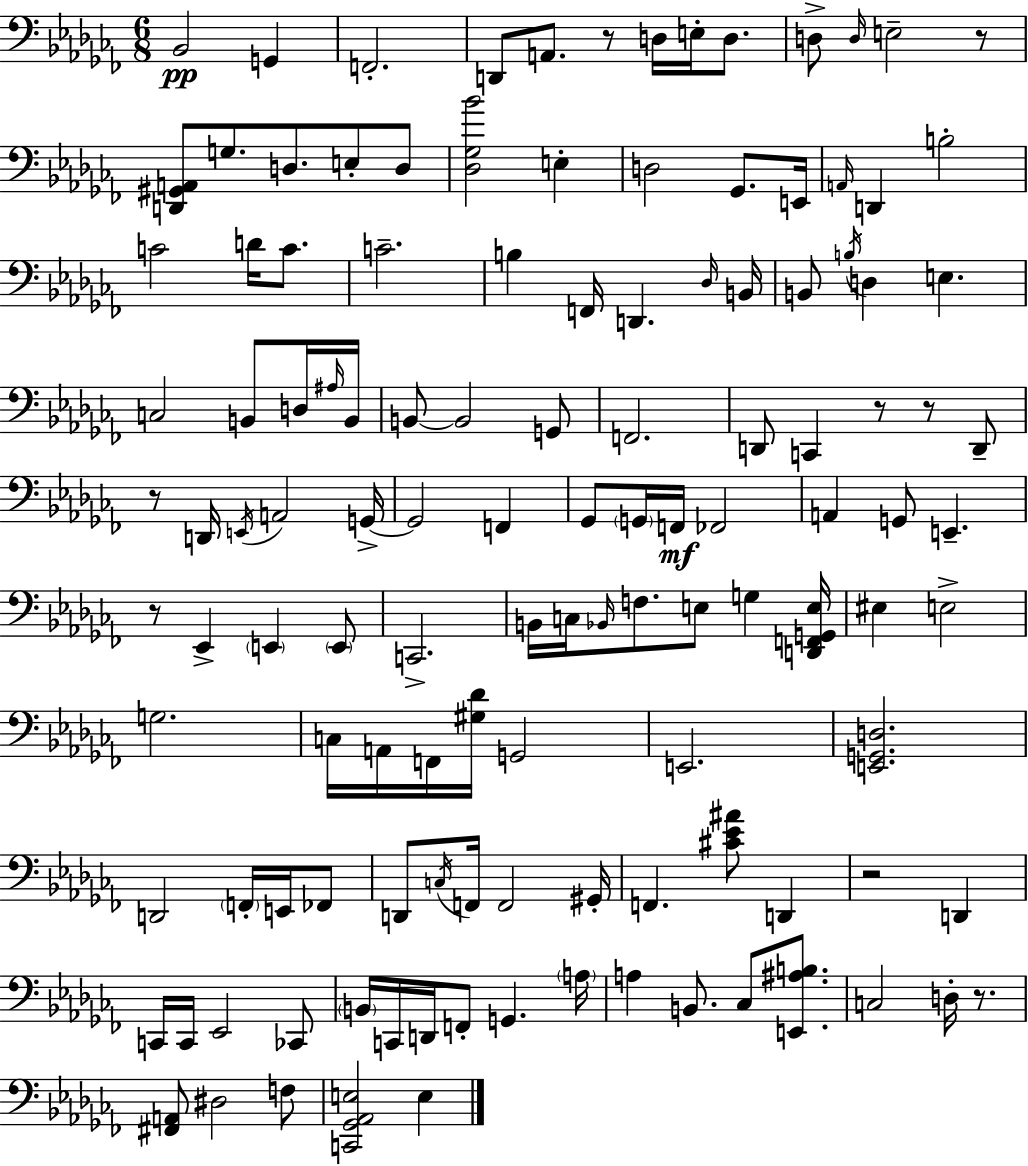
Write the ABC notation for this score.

X:1
T:
M:6/8
L:1/8
K:Abm clef=bass
!pp!B,,4 =G,,2 | .=F,,6 | =D,, =A,,3/2 z =D,/2 .=E,/2 =D,3/2 | !accent!=D, {=D,/2} !tenuto!=E,4 z |
[=D,,^G,,=A,,] =G,3/2 =D,3/2 .=E, =D, | [D,G,B]4 .=E,2 | =D,4 G,,3/2 =E,,/2 | {=A,,/2} =D,,2 .=B,4 |
=C4 =D/2 =C3/2 | !tenuto!=C6 | =B,2 =F,,/2 =D,,3 {_D,/2} =B,,/2 | =B,, {/=B,/2} =D,2 =E,3 |
=C,4 =B,, =D,/2 {^A,/2} =B,,/2 | =B,,- =B,,4 =G,, | =F,,6 | =D,, =C,,2 z z !tenuto!=D,, |
z =D,,/2 {/=E,,/2} =A,,4 !accent!=G,,/2- | =G,,4 =F,,2 | G,, =G,,/2 !mf!=F,,/2 _F,,4 | =A,,2 =G,, !tenuto!=E,,3 |
z !accent!E,,2 =E,,2 =E,, | !accent!=C,,6 | =B,,/2 =C,/2 {_B,,/2} =F,3/2 =E, =G,2 [=D,,=F,,=G,,=E,]/2 | ^E,2 !accent!=E,4 |
=G,6 | =C,/2 =A,,/2 =F,,/2 [^G,D]/2 =G,,4 | =E,,6 | [=E,,=G,,=D,]6 |
=D,,4 .=F,,/2 =E,,/2 _F,, | =D,, {/=C,/2} =F,,/2 =F,,4 .^G,,/2 | =F,,3 [^CE^A] =D,,2 | z4 =D,,2 |
=C,,/2 =C,,/2 E,,4 _C,, | =B,,/2 =C,,/2 =D,,/2 .=F,, =G,,3 =A,/2 | =A,2 =B,,3/2 C, [=E,,^A,=B,]3/2 | =C,4 .=D,/2 z3/2 |
[^F,,=A,,] ^D,4 =F, | [=C,,G,,A,,=E,]4 =E,2 |]